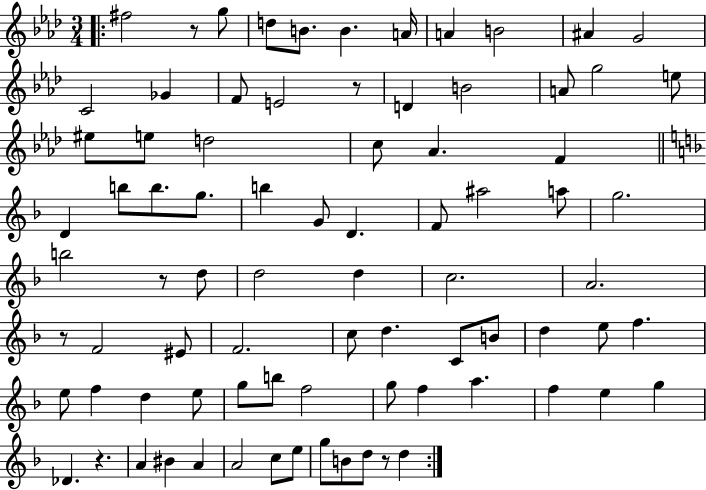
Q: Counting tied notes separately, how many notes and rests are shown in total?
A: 82